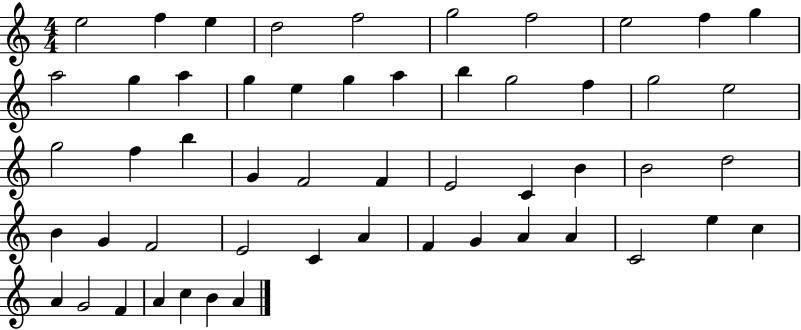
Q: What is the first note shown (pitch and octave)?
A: E5